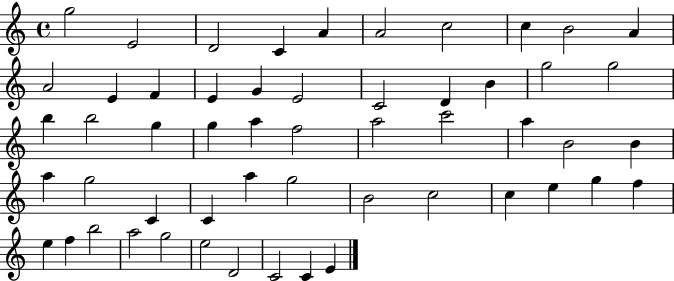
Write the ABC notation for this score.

X:1
T:
M:C
L:1/8
K:C
g4 E4 | D4 C2 A2 | A4 c4 | c2 B4 A2 |
A4 E2 F2 | E2 G2 E4 | C4 D2 B2 | g4 g4 |
b2 b4 g2 | g2 a2 f4 | a4 c'4 | a2 B4 B2 |
a2 g4 C2 | C2 a2 g4 | B4 c4 | c2 e2 g2 f2 |
e2 f2 b4 | a4 g4 | e4 D4 | C4 C2 E2 |]